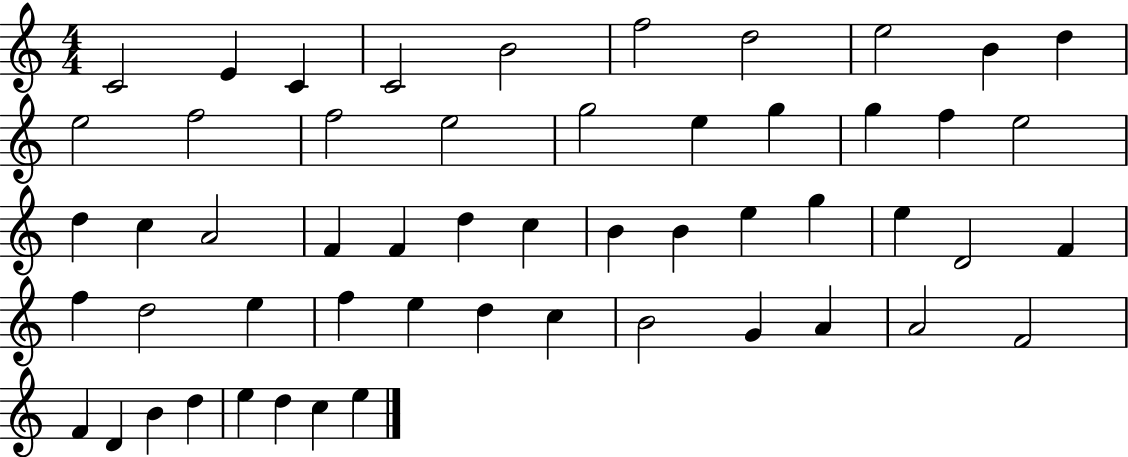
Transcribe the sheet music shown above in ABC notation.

X:1
T:
M:4/4
L:1/8
K:C
C4 E2 C2 | C4 B4 | f4 d4 | e4 B2 d2 |
e4 f4 | f4 e4 | g4 e2 g2 | g2 f2 e4 |
d2 c2 A4 | F2 F2 d2 c2 | B2 B2 e2 g2 | e2 D4 F2 |
f2 d4 e2 | f2 e2 d2 c2 | B4 G2 A2 | A4 F4 |
F2 D2 B2 d2 | e2 d2 c2 e2 |]